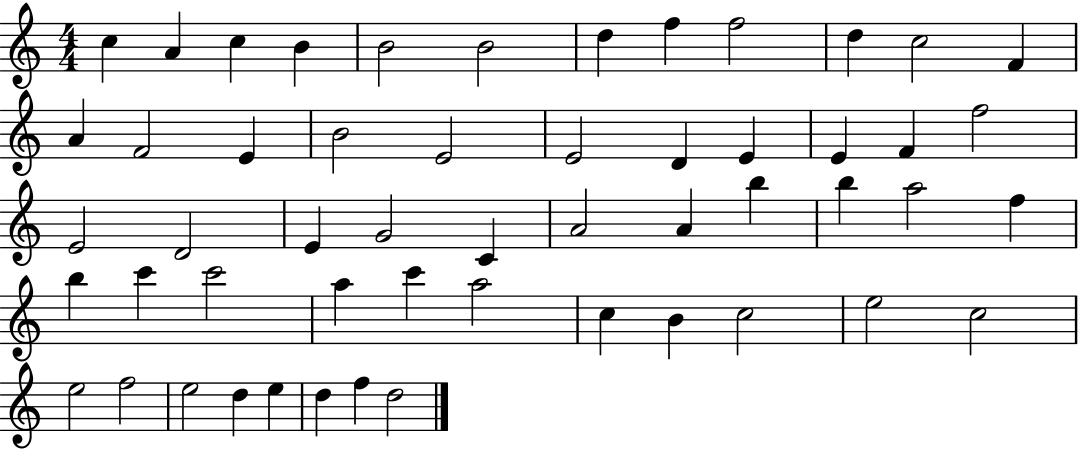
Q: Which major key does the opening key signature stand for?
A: C major